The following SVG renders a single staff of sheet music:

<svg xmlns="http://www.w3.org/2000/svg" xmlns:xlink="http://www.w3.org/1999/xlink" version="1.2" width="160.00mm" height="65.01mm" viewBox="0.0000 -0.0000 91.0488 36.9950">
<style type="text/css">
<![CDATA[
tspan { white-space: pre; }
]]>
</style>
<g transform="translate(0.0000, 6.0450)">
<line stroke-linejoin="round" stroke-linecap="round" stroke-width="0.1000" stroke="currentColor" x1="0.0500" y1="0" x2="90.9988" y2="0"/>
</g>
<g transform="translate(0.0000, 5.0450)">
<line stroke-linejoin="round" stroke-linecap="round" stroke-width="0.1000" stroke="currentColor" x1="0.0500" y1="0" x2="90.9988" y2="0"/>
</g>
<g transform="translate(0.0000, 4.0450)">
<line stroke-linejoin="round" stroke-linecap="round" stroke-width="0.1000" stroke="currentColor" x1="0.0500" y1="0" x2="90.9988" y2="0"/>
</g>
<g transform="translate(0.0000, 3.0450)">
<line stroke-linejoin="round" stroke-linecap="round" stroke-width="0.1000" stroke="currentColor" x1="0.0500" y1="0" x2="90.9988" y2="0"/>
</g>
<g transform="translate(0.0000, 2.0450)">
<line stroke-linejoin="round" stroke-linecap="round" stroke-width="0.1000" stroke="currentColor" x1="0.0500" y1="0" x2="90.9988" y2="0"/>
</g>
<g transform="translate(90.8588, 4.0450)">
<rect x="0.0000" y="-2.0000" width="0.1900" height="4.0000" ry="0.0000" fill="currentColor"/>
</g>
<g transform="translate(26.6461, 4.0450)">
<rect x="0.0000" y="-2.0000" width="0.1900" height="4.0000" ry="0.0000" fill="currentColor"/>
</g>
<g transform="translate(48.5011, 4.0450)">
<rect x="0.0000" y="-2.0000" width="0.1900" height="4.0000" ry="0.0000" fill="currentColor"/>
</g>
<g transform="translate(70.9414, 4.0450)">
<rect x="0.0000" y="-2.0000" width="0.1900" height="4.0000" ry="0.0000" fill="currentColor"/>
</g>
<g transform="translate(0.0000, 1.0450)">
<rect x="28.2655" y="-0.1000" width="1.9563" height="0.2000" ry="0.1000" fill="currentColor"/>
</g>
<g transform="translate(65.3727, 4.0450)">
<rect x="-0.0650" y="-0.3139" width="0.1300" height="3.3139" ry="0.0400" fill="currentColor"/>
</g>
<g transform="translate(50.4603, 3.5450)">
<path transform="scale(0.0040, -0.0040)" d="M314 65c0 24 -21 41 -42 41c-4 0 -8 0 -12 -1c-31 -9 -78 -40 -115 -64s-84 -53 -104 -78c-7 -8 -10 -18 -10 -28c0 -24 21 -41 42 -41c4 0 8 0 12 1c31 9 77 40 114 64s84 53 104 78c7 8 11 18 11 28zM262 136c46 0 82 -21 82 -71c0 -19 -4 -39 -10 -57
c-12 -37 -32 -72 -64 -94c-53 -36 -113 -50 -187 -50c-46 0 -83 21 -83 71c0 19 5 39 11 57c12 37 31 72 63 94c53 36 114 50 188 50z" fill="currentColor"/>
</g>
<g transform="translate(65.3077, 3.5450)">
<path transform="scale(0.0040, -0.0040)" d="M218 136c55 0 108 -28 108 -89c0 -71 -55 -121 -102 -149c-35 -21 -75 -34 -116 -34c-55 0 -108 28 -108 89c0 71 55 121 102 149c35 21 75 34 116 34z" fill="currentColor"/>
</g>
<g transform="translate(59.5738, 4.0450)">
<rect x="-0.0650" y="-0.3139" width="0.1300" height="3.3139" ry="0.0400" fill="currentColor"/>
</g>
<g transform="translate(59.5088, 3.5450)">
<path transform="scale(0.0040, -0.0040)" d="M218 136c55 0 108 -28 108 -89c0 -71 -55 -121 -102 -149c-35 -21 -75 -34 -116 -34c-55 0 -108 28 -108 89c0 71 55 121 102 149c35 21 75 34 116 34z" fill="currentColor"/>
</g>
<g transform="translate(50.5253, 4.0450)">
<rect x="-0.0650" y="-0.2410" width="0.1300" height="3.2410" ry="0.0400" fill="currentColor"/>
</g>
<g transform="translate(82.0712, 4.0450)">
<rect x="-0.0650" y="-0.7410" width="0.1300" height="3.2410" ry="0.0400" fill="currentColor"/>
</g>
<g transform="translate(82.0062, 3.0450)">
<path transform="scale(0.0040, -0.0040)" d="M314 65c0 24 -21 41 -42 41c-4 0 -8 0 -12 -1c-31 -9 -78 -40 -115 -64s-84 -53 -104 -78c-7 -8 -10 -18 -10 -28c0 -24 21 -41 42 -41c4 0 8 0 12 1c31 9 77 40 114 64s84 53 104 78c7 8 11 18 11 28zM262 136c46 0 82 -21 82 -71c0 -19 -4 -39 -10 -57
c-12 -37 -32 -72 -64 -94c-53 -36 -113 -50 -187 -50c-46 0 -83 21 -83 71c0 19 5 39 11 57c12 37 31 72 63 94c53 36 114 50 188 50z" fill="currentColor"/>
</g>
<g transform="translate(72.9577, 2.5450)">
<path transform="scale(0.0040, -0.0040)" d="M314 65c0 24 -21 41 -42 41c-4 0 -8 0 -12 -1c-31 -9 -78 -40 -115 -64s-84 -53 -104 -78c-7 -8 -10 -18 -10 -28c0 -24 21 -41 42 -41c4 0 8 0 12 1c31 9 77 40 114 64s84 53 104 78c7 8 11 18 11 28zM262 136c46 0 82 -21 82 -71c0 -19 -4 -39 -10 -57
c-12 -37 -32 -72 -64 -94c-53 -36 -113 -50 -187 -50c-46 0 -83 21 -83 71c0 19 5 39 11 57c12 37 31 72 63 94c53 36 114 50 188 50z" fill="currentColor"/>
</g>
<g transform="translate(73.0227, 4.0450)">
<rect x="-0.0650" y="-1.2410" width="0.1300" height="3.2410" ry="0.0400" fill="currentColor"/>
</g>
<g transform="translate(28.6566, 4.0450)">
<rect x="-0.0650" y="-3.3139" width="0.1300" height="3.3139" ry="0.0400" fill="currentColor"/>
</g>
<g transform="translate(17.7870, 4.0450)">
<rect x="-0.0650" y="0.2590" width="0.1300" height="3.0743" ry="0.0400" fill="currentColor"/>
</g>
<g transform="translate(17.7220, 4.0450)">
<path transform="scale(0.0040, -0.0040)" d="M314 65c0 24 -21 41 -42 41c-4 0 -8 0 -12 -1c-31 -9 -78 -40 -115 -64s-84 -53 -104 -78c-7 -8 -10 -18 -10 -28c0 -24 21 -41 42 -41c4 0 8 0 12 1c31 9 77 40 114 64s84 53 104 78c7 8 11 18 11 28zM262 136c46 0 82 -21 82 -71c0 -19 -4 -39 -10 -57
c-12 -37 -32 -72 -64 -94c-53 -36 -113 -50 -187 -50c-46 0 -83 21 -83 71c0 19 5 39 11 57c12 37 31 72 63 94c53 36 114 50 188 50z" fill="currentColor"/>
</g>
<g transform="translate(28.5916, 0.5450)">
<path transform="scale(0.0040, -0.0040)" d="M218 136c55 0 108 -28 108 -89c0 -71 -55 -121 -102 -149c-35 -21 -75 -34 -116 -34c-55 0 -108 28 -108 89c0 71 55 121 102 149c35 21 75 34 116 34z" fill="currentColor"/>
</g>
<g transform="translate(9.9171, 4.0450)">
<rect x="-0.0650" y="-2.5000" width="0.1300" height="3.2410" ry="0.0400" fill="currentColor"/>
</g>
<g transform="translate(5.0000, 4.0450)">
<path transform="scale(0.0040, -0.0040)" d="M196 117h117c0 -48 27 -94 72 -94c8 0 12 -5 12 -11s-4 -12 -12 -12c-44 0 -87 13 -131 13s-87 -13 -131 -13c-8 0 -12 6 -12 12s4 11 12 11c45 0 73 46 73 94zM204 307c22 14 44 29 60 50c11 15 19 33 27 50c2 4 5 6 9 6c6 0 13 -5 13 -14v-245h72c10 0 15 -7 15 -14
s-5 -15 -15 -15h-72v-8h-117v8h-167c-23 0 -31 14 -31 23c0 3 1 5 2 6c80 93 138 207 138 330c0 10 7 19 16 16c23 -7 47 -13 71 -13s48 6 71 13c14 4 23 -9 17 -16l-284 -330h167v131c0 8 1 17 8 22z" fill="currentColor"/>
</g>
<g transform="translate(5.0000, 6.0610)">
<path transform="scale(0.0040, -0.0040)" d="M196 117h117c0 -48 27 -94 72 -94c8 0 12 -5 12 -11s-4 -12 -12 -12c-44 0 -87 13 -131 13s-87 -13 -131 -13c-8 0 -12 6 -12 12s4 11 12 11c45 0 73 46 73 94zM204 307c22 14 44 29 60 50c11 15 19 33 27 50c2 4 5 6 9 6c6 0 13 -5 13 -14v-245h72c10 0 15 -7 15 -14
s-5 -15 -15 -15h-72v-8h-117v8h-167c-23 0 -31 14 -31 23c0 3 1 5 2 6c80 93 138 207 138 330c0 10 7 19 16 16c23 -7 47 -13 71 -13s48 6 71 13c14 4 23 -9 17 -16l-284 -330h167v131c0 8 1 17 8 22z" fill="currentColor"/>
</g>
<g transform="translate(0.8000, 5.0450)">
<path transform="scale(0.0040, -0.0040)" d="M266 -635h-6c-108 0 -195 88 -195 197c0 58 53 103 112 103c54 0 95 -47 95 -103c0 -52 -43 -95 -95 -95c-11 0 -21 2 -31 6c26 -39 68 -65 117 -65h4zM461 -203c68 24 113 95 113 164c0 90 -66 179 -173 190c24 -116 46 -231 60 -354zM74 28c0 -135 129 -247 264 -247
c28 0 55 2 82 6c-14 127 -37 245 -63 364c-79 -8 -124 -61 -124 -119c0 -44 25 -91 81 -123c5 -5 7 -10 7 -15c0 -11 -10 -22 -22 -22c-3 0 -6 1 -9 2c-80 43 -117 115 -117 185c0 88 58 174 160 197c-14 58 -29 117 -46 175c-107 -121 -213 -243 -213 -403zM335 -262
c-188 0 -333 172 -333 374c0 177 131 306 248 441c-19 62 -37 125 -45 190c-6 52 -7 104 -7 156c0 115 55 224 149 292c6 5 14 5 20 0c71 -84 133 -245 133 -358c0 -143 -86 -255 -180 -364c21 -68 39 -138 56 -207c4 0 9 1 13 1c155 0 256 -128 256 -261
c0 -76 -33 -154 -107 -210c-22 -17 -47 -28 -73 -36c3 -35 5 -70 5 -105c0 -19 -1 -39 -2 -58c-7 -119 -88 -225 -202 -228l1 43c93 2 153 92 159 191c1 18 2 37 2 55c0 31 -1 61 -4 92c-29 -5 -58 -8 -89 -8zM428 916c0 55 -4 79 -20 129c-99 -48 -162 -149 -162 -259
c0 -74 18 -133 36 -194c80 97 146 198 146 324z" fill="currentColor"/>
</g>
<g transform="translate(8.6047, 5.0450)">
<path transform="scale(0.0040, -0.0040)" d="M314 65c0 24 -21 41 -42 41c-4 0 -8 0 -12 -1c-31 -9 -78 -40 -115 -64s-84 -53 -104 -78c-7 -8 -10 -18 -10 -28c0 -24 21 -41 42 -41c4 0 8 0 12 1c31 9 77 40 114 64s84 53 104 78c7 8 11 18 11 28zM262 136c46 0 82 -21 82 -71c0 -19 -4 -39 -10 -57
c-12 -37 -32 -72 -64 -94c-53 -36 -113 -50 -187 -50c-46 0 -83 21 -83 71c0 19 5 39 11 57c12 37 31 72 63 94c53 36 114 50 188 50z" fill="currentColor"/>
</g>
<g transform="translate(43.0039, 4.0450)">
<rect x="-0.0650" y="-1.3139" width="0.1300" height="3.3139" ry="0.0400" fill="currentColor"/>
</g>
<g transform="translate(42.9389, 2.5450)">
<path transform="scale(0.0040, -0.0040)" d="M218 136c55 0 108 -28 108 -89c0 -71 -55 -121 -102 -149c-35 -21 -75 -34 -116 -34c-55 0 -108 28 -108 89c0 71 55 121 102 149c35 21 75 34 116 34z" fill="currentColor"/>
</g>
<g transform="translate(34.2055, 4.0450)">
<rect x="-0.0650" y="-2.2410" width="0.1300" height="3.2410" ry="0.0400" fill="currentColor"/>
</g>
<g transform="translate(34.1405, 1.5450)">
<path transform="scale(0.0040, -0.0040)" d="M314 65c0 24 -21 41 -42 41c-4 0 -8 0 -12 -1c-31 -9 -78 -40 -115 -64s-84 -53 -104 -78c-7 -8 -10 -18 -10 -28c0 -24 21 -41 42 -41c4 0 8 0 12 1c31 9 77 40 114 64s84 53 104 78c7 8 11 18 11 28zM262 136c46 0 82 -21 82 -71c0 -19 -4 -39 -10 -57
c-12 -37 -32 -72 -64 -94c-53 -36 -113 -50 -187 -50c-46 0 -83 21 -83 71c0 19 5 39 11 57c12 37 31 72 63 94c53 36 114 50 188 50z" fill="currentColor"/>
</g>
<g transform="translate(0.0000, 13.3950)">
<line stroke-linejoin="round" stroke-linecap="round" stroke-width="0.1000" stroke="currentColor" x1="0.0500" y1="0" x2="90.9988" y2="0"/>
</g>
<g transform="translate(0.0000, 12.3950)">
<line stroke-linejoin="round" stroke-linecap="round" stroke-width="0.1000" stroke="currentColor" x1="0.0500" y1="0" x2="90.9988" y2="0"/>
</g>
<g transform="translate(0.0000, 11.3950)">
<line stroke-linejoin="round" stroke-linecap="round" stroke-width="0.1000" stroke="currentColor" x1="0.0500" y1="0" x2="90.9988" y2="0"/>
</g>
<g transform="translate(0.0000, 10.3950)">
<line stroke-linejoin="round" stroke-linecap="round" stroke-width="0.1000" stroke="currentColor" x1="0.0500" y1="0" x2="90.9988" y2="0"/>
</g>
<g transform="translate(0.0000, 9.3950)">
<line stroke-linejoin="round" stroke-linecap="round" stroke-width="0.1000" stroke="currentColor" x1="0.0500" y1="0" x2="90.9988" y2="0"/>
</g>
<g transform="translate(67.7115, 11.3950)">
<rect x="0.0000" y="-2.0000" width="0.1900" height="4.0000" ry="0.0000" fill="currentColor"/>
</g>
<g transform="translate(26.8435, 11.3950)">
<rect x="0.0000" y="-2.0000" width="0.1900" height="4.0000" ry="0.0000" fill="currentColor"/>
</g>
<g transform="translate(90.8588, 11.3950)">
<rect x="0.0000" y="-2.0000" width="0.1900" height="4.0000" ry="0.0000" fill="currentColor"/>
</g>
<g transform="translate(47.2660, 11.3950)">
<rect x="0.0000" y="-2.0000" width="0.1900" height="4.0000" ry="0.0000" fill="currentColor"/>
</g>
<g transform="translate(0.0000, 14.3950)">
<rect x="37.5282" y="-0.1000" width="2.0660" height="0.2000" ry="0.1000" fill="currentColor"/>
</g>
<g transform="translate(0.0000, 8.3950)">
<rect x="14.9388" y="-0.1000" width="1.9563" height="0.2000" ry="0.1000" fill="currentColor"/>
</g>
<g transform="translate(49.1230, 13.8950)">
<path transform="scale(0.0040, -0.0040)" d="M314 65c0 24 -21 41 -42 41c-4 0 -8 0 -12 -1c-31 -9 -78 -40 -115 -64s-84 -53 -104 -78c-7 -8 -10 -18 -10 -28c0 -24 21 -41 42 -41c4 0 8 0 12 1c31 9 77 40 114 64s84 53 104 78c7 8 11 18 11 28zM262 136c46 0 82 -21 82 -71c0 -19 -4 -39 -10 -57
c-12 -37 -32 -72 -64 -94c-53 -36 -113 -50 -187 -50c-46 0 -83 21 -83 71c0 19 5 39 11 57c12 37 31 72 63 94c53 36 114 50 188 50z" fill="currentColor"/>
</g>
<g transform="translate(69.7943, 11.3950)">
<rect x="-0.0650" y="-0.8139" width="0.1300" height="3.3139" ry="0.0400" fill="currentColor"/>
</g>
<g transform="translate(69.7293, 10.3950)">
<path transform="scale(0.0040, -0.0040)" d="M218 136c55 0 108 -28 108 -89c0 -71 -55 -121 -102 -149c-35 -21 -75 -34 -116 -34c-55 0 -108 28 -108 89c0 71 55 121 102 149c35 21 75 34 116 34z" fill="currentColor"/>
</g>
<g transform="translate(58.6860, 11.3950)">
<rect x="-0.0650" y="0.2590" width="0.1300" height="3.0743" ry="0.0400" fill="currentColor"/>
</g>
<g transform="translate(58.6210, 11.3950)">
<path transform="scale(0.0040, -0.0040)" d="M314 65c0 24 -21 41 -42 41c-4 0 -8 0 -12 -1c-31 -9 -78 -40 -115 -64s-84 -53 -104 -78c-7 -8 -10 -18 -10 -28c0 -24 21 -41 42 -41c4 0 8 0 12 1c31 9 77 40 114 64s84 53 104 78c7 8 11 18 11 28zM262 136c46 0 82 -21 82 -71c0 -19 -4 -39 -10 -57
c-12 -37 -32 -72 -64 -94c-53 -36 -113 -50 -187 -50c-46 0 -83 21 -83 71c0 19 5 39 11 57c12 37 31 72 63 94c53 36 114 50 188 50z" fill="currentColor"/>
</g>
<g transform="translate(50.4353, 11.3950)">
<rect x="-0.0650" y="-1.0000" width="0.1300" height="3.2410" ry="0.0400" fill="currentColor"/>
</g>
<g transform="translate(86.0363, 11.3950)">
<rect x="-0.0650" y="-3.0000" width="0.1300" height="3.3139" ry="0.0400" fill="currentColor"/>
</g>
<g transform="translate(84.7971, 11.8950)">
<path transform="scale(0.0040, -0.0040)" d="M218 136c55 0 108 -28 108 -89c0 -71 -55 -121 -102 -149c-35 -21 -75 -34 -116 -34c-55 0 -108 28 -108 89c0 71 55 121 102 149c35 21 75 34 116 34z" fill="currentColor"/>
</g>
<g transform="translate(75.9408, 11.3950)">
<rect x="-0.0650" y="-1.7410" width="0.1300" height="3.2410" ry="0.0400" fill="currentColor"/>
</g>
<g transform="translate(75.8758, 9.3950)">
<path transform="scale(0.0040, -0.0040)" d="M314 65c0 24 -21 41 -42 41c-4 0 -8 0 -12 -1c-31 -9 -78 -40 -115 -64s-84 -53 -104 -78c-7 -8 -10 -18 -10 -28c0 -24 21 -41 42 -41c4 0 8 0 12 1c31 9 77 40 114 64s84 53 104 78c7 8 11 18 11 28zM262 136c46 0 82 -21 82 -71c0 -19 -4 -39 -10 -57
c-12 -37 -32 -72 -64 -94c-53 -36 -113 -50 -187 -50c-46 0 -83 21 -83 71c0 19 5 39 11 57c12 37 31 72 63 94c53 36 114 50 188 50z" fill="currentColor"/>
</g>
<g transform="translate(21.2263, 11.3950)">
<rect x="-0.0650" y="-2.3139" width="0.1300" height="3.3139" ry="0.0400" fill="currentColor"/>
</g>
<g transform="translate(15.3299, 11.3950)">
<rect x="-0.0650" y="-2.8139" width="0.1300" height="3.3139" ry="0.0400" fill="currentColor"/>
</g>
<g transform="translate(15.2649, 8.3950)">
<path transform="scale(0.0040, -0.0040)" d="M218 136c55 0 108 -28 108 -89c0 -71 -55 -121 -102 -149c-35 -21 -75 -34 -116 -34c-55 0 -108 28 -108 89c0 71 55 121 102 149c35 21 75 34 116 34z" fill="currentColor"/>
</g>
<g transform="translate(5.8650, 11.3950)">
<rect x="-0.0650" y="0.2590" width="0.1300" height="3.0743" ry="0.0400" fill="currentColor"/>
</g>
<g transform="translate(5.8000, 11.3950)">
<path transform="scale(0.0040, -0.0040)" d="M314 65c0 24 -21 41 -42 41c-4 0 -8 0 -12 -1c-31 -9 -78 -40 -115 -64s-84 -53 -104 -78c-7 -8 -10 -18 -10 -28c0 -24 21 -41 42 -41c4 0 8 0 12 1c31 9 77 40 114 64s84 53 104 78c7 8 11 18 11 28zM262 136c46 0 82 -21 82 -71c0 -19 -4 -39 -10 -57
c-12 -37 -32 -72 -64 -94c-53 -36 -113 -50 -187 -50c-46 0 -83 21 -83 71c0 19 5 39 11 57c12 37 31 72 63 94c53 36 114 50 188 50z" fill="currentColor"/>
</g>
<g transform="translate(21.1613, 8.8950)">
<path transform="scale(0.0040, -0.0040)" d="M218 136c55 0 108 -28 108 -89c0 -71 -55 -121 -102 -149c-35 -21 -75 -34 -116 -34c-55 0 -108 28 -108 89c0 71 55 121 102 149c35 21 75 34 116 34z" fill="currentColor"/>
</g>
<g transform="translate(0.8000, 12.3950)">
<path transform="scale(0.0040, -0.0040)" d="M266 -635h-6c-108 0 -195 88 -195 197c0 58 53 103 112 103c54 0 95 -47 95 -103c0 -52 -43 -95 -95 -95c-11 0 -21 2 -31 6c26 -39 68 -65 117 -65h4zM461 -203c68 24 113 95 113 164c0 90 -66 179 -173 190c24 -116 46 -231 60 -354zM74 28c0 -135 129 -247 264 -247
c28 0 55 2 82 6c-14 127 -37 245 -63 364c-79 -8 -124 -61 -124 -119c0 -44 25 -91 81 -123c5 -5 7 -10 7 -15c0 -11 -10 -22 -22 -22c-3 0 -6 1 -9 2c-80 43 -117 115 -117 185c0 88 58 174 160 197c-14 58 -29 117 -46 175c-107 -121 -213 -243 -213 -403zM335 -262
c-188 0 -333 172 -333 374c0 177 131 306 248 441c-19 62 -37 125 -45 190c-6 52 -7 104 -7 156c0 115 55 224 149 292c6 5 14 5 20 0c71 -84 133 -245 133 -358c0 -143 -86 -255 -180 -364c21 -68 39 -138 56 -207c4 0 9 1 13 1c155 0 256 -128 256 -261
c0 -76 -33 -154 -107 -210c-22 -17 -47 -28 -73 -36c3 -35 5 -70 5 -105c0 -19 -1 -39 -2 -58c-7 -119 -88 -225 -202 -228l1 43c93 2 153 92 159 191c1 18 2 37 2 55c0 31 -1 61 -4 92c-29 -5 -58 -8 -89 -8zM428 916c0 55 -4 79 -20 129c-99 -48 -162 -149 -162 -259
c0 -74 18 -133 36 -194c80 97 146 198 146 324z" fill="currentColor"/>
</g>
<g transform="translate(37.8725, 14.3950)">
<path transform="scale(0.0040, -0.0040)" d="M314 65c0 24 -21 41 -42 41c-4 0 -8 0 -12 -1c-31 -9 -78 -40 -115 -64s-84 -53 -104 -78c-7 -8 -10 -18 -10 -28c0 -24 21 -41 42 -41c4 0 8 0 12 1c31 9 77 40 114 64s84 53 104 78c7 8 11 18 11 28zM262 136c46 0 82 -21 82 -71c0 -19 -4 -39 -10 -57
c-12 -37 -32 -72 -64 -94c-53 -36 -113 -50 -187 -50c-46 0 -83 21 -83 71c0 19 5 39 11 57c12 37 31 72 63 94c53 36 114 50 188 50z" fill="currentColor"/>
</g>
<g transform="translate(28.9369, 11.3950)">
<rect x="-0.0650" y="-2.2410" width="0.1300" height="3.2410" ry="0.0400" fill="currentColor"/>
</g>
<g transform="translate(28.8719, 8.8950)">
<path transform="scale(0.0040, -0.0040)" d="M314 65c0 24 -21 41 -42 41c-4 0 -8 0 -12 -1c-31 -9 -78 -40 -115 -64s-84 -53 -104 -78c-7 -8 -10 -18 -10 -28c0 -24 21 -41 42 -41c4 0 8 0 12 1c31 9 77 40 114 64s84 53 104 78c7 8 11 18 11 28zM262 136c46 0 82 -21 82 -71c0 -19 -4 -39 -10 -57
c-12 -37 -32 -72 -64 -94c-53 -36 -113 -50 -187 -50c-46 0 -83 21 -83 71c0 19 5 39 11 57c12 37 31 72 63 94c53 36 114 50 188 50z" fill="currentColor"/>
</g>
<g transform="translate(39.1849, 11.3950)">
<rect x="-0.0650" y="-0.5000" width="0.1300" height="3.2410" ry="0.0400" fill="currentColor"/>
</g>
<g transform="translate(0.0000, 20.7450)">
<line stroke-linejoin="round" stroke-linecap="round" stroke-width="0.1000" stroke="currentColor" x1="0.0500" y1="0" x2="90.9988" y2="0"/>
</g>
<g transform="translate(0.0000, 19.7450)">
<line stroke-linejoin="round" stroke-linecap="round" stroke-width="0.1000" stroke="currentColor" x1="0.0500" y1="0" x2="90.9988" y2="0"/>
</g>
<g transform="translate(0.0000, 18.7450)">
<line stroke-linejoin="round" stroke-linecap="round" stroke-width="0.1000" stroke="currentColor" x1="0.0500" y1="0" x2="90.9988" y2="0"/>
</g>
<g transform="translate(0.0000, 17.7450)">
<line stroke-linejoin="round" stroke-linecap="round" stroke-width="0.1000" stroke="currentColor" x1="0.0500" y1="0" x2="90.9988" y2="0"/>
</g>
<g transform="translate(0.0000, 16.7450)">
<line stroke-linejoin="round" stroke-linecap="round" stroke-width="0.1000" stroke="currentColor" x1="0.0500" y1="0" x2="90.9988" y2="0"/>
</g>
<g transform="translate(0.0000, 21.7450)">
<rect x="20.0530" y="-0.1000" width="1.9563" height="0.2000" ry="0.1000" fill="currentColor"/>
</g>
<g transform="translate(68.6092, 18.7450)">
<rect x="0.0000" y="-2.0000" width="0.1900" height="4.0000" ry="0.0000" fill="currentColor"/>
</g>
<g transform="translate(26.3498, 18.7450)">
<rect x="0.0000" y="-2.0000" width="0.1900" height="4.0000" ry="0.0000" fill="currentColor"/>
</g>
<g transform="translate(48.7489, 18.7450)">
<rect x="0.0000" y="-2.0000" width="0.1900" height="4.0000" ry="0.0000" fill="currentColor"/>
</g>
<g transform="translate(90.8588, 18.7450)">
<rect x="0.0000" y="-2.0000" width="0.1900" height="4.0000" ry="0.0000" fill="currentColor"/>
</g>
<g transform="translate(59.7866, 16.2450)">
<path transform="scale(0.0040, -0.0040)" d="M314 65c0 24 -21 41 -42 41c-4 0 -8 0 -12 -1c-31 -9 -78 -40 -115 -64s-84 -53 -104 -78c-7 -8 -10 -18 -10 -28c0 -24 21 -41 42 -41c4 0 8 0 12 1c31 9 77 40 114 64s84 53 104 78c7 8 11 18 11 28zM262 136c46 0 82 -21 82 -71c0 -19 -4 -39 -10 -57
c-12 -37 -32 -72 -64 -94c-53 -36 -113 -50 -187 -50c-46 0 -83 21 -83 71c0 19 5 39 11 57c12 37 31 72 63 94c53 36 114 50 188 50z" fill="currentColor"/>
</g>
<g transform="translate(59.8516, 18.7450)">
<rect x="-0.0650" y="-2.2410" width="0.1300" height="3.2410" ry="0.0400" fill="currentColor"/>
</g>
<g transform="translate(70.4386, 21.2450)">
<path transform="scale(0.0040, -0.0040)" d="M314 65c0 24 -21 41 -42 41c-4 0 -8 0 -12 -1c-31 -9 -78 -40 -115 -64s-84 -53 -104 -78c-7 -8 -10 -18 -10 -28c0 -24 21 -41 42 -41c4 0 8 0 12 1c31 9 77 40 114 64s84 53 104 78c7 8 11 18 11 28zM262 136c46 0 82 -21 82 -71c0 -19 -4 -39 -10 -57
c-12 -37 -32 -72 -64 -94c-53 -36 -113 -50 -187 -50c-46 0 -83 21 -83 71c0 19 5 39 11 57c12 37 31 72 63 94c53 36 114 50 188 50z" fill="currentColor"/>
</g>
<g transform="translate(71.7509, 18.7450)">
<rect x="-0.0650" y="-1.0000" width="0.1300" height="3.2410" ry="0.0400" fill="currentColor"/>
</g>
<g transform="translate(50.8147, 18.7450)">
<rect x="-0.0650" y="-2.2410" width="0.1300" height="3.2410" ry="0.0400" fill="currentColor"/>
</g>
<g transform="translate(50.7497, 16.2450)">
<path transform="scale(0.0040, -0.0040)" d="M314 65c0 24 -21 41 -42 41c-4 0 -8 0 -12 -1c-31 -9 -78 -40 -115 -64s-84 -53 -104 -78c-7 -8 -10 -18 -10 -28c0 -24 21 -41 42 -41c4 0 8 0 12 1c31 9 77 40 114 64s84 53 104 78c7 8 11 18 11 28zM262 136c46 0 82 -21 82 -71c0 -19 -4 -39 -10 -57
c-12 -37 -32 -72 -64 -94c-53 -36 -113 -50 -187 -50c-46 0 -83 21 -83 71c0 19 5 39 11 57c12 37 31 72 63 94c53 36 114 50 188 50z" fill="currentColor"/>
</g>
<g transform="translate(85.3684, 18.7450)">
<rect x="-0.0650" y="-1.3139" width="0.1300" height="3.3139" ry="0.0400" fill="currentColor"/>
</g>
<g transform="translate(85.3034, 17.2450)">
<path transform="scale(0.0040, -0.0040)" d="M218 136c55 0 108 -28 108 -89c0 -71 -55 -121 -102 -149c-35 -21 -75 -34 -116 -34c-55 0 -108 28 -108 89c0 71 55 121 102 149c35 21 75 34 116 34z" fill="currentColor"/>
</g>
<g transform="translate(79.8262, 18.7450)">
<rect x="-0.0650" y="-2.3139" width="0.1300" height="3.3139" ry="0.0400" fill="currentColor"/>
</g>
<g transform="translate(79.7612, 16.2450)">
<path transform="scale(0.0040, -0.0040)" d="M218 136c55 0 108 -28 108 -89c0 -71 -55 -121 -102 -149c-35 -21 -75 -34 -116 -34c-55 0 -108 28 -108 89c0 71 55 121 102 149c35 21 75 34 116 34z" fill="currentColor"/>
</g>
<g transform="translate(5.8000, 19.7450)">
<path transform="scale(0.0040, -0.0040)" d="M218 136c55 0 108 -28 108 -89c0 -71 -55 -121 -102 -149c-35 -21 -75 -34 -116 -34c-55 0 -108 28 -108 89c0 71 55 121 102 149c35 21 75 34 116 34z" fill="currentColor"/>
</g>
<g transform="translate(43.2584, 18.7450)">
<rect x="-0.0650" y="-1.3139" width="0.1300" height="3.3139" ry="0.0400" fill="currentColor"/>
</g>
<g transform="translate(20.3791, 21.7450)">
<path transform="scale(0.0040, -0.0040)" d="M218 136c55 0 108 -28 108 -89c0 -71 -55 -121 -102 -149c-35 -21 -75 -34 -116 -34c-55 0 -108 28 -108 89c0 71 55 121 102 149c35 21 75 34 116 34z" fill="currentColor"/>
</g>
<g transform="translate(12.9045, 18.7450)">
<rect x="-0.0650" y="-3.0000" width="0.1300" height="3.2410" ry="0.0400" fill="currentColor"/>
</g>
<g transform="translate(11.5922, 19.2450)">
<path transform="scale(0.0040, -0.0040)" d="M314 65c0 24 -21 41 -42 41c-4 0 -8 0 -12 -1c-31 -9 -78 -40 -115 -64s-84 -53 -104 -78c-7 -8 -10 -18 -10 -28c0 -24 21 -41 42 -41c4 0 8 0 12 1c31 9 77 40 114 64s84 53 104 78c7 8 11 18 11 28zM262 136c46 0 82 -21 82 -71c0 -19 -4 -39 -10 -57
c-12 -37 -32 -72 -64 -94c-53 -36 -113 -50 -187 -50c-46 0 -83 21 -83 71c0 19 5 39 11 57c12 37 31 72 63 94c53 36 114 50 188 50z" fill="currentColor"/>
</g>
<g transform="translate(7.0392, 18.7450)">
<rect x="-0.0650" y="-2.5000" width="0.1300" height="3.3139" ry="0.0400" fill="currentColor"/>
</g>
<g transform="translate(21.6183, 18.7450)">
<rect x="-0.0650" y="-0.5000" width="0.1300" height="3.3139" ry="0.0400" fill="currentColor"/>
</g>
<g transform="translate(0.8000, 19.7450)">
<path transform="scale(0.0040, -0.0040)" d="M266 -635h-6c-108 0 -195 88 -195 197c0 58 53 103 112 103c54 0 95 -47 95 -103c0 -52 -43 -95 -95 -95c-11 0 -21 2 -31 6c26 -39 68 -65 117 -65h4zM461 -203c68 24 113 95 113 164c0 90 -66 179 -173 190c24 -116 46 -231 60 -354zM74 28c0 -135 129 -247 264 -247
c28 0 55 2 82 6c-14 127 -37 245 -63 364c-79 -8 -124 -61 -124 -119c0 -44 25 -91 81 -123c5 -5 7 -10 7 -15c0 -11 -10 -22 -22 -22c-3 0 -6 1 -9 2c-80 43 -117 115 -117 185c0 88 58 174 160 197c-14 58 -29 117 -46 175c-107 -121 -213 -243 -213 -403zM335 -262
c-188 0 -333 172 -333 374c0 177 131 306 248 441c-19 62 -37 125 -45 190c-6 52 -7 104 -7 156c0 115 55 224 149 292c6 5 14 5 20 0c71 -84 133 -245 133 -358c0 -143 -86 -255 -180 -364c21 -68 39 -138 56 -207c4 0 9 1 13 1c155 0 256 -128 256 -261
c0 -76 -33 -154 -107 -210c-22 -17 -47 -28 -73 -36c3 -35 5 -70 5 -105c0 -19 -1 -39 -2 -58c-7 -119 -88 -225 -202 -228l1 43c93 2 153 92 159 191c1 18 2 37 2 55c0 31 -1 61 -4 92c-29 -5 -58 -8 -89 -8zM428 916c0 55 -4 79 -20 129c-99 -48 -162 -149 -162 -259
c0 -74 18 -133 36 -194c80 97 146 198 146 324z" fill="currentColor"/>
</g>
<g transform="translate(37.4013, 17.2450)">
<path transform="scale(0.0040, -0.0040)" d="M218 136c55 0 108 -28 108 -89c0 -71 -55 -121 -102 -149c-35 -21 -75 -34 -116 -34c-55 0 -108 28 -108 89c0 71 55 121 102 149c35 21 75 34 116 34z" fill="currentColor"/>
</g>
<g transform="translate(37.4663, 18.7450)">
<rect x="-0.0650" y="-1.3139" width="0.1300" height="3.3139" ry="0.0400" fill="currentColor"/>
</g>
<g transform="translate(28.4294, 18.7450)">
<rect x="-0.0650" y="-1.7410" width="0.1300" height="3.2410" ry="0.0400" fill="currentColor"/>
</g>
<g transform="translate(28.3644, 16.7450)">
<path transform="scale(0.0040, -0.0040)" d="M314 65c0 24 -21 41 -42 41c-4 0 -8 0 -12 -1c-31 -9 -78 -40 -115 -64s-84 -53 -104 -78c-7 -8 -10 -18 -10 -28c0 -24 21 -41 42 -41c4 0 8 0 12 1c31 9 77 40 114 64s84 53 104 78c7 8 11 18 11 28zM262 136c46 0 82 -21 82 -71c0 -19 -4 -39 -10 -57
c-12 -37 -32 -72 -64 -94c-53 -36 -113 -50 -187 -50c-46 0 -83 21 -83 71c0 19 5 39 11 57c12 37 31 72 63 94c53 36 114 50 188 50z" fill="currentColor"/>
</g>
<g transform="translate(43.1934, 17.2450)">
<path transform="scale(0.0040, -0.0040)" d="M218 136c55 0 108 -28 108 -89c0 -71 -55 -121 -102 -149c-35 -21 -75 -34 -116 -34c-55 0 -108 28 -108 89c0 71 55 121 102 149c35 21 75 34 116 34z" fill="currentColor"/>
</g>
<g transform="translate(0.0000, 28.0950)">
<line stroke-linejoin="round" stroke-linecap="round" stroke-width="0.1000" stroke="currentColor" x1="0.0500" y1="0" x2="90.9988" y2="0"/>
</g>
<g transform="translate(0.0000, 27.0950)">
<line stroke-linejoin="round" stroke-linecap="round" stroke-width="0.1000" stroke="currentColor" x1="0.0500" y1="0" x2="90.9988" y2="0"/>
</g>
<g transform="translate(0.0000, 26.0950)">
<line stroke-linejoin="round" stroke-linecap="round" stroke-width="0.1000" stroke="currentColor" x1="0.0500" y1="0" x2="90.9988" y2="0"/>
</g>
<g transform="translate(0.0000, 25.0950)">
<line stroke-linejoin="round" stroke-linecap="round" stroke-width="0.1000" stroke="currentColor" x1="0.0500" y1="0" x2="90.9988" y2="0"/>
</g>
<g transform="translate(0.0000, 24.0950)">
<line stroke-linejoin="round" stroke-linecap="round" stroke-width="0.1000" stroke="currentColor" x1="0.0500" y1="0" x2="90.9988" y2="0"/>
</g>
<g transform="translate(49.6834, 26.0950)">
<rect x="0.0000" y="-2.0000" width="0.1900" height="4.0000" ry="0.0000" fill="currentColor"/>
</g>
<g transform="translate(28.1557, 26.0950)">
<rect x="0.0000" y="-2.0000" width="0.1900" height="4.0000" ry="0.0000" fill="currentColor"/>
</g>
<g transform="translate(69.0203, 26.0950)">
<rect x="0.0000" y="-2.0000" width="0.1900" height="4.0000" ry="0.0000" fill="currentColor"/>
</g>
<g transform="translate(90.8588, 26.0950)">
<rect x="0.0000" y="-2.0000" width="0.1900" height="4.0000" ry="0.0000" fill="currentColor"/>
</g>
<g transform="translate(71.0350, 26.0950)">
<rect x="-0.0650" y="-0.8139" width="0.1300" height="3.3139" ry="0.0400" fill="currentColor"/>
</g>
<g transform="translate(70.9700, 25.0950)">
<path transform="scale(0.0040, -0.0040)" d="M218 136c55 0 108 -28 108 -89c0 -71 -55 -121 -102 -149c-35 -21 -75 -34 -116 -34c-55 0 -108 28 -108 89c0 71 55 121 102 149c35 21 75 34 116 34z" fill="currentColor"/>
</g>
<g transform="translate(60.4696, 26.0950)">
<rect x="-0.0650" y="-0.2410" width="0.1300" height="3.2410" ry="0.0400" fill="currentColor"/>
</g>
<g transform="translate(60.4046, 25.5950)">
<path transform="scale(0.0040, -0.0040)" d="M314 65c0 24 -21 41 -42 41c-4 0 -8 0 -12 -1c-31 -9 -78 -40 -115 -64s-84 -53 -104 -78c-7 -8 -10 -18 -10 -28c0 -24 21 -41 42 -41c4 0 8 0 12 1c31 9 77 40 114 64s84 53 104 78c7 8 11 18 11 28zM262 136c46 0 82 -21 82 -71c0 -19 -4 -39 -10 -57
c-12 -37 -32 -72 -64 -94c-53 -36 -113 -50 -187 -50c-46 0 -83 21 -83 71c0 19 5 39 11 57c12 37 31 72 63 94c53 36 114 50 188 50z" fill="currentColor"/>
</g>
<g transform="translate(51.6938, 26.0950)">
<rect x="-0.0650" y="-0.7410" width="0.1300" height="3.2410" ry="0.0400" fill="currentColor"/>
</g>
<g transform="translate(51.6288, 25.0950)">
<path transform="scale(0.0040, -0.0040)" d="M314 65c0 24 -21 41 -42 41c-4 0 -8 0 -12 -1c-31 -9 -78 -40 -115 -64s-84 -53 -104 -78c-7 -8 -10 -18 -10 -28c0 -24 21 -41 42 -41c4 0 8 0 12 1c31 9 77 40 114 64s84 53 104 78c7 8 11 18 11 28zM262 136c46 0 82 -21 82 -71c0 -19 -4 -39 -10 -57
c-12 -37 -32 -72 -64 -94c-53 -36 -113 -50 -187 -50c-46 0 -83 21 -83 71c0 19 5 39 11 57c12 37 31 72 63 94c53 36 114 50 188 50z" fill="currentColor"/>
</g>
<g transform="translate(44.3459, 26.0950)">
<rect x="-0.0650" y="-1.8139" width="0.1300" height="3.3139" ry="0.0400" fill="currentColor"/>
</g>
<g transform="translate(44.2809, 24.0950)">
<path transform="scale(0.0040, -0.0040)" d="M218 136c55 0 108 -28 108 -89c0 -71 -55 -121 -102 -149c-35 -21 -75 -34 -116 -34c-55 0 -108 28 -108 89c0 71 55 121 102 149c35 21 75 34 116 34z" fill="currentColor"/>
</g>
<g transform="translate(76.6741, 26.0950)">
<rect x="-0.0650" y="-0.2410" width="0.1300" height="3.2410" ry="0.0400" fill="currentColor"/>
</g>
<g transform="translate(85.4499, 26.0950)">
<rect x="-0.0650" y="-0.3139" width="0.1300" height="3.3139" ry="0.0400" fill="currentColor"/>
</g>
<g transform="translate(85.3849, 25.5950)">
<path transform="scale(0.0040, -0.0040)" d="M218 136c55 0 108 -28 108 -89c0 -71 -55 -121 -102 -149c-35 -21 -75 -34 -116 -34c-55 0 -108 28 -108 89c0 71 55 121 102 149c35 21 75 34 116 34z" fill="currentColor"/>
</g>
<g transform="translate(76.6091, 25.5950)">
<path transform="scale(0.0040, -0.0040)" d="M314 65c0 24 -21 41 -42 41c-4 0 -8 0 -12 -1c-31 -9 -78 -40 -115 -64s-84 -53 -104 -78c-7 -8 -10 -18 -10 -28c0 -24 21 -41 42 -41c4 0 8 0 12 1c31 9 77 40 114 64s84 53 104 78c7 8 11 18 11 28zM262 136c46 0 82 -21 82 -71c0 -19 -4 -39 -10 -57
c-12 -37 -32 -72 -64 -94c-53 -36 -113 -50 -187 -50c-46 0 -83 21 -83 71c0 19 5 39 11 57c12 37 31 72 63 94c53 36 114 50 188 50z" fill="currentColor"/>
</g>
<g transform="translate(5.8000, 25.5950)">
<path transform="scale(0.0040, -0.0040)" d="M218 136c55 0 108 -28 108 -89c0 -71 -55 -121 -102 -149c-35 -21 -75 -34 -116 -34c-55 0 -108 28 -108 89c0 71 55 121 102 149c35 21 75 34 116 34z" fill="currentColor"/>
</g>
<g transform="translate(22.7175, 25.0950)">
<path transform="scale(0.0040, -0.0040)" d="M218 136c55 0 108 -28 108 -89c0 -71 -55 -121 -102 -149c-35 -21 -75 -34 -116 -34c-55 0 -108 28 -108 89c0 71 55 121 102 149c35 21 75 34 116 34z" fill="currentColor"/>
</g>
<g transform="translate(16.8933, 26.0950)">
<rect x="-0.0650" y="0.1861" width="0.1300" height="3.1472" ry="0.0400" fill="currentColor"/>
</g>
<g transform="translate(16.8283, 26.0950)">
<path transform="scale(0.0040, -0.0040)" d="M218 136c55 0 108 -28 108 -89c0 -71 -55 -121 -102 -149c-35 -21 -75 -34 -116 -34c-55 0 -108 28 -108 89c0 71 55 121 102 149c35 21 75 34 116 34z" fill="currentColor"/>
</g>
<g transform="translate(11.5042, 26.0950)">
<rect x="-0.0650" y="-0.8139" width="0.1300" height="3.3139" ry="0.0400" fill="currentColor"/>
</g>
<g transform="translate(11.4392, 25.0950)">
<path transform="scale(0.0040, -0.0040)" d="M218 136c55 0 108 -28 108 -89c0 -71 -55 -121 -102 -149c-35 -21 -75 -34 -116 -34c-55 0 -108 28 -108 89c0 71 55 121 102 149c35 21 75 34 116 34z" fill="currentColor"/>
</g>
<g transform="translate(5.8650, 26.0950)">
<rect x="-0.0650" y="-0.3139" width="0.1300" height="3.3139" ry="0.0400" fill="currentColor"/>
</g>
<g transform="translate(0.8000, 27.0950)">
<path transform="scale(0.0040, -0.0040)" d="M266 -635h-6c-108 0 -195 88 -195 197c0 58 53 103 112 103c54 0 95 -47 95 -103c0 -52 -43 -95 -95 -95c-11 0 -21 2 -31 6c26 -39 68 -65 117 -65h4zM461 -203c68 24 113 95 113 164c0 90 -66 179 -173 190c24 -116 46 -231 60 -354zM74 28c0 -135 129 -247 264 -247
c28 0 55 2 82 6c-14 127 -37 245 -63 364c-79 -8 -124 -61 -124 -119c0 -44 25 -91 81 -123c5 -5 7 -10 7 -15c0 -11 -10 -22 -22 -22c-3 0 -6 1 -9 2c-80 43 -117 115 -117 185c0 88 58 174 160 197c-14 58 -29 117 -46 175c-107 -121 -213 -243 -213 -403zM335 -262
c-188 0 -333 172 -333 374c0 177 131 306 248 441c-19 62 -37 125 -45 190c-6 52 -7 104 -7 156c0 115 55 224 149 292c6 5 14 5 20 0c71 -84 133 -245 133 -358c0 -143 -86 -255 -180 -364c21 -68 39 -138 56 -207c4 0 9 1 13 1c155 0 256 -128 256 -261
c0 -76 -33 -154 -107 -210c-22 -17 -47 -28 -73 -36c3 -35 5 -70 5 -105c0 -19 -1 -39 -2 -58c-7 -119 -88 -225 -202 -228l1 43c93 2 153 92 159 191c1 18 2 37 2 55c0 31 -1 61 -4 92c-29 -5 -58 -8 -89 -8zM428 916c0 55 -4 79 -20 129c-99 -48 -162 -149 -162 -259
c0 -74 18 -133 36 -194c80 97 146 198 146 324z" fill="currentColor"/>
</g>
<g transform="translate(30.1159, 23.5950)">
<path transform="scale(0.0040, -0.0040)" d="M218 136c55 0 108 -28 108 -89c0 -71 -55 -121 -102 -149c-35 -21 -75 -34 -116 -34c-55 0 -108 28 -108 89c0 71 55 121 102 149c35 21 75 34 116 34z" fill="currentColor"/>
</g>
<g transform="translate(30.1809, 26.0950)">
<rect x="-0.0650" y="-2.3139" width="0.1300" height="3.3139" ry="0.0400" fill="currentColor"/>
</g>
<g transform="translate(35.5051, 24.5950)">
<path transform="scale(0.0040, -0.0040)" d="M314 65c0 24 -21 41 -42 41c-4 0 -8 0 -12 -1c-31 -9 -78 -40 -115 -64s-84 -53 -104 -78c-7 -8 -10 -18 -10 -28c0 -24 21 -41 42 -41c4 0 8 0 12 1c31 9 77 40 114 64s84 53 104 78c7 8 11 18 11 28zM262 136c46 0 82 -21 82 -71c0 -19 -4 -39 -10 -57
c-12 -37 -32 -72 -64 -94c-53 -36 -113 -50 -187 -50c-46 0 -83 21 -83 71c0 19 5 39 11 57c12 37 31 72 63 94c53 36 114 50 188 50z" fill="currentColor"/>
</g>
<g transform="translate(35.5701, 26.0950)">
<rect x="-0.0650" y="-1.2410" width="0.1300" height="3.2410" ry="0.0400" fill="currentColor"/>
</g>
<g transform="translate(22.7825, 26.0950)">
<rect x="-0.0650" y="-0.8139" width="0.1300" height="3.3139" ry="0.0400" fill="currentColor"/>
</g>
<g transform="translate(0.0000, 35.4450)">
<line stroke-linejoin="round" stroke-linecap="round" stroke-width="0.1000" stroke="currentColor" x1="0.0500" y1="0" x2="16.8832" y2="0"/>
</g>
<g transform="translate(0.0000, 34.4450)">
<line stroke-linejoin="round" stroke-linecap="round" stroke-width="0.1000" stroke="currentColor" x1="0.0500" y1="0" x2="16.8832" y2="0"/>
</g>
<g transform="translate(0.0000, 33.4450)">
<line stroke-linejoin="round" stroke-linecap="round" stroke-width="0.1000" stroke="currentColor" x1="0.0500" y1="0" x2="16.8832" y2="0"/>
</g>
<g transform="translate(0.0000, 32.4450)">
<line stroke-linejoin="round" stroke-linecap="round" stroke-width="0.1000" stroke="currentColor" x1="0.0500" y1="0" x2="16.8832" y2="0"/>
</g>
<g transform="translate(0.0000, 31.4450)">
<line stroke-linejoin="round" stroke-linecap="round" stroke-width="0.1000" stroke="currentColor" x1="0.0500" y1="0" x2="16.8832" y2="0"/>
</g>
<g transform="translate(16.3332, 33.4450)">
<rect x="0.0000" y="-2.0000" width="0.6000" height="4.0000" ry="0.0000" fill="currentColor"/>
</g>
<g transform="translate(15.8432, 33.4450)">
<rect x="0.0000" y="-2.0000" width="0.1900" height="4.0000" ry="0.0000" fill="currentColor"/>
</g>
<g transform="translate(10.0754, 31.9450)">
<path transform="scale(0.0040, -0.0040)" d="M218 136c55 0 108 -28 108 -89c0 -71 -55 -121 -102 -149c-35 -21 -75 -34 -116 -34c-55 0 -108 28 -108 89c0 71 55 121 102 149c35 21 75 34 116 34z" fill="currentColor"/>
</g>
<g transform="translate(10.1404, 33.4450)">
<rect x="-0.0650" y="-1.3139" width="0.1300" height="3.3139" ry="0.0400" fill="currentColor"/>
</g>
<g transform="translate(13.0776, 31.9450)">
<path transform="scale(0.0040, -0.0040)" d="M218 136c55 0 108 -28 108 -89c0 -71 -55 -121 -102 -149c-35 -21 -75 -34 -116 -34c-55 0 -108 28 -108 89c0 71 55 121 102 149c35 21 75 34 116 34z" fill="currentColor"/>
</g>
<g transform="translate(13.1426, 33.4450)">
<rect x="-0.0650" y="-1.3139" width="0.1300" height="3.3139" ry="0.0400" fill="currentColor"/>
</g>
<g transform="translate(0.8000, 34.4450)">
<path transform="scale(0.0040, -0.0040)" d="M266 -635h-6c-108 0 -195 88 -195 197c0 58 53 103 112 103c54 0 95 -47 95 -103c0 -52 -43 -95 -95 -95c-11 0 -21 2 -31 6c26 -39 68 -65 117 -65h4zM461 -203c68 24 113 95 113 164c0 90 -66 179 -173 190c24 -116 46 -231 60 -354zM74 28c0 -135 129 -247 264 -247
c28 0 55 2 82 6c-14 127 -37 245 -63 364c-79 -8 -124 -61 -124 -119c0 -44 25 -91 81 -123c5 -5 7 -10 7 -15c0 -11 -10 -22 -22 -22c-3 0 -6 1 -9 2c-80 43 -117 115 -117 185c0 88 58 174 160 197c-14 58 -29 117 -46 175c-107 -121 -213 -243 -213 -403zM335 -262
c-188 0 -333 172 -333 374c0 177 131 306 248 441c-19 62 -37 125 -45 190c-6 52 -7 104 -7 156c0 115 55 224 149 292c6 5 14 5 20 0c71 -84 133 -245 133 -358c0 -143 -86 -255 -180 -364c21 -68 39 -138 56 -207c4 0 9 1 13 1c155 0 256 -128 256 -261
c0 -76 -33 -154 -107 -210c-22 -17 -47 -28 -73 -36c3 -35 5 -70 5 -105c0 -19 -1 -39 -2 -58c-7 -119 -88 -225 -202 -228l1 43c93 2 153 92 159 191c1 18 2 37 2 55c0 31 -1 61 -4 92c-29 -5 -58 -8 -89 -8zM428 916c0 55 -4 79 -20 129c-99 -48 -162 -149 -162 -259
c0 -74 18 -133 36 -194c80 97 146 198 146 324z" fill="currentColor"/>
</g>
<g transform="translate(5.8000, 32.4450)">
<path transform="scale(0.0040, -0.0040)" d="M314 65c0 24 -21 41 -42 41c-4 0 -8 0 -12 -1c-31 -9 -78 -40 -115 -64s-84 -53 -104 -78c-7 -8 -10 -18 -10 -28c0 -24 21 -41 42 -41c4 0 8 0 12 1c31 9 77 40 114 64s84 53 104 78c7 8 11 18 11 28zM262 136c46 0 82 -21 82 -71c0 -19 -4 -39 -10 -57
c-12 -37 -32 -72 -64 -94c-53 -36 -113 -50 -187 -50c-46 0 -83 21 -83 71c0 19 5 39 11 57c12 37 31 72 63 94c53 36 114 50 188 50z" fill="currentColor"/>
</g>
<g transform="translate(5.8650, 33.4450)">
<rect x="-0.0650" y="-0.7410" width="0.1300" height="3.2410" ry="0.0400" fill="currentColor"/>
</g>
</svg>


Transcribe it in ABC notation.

X:1
T:
M:4/4
L:1/8
K:C
G4 B4 | b2 g4 e2 | c4 c2 c2 | e4 d4 |
B4 a2 g2 | g4 C4 | D4 B4 | d2 f4 A2 |
G2 A4 C2 | f4 e2 e2 | g4 g4 | D4 g2 e2 |
c2 d2 B2 d2 | g2 e4 f2 | d4 c4 | d2 c4 c2 |
d4 e2 e2 |]